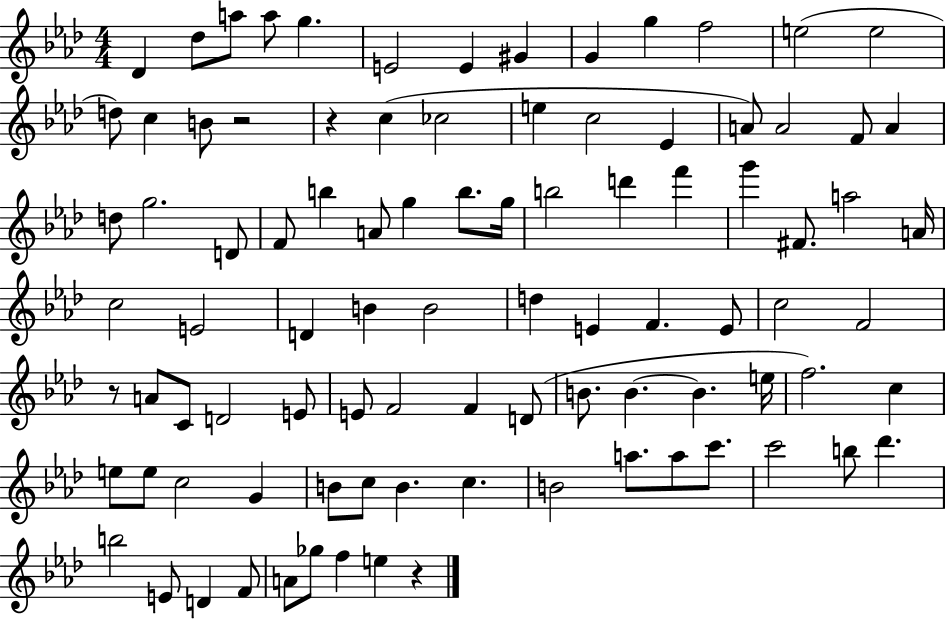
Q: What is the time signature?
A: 4/4